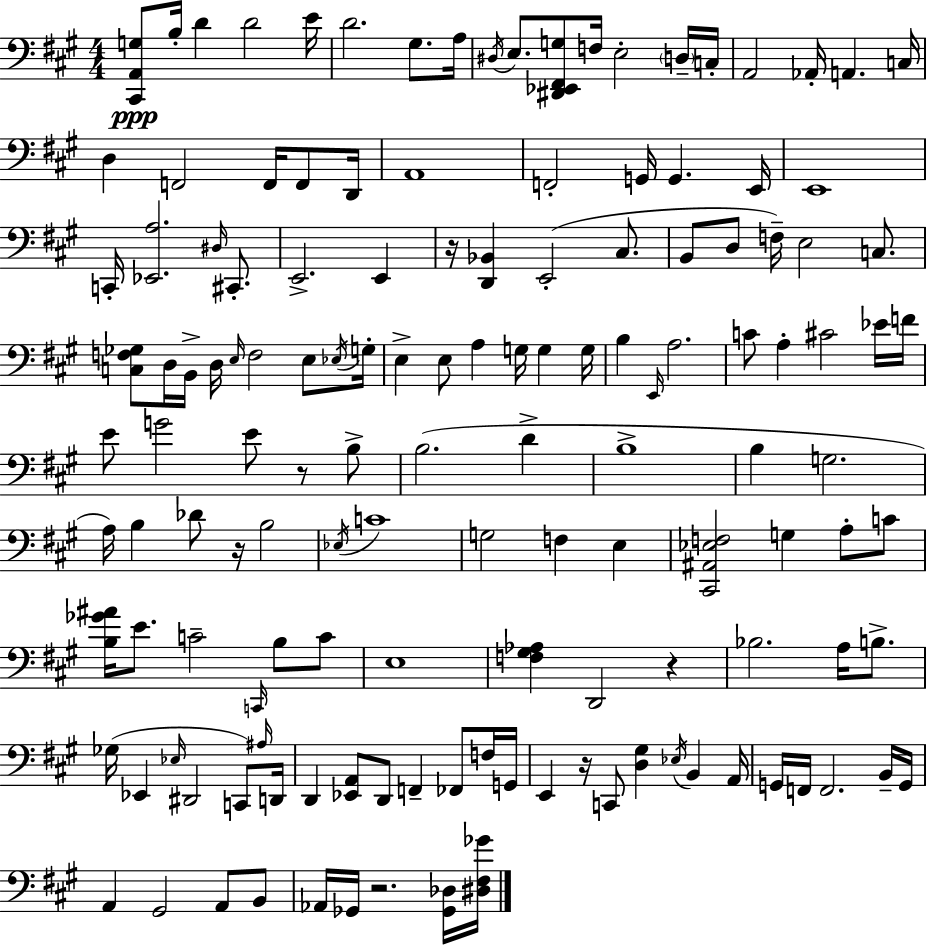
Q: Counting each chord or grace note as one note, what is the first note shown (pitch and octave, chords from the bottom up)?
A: [C#2,A2,G3]